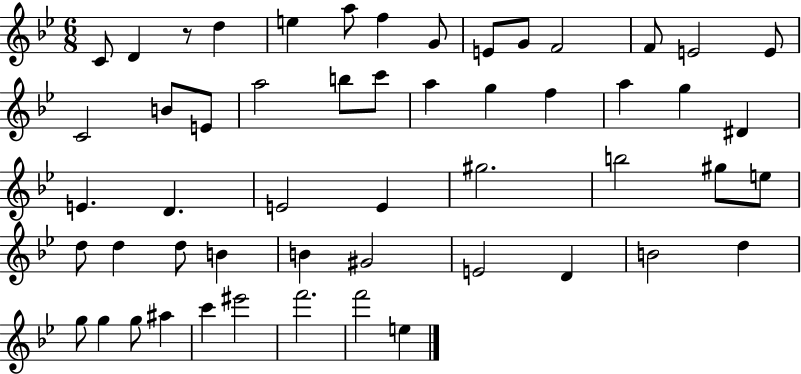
{
  \clef treble
  \numericTimeSignature
  \time 6/8
  \key bes \major
  c'8 d'4 r8 d''4 | e''4 a''8 f''4 g'8 | e'8 g'8 f'2 | f'8 e'2 e'8 | \break c'2 b'8 e'8 | a''2 b''8 c'''8 | a''4 g''4 f''4 | a''4 g''4 dis'4 | \break e'4. d'4. | e'2 e'4 | gis''2. | b''2 gis''8 e''8 | \break d''8 d''4 d''8 b'4 | b'4 gis'2 | e'2 d'4 | b'2 d''4 | \break g''8 g''4 g''8 ais''4 | c'''4 eis'''2 | f'''2. | f'''2 e''4 | \break \bar "|."
}